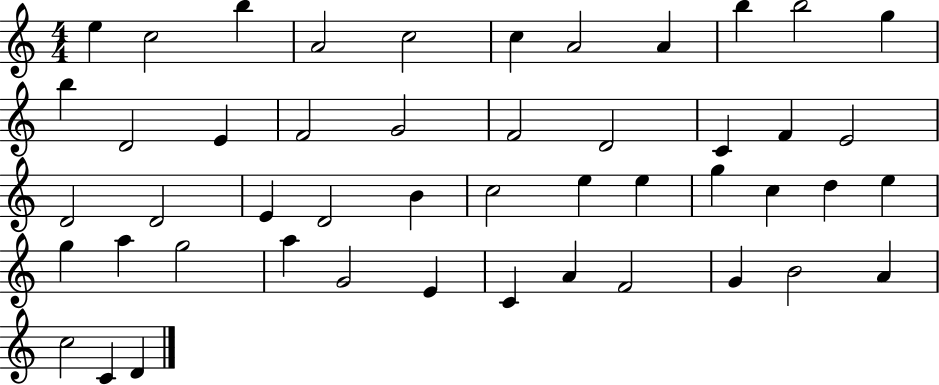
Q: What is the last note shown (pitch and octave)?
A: D4